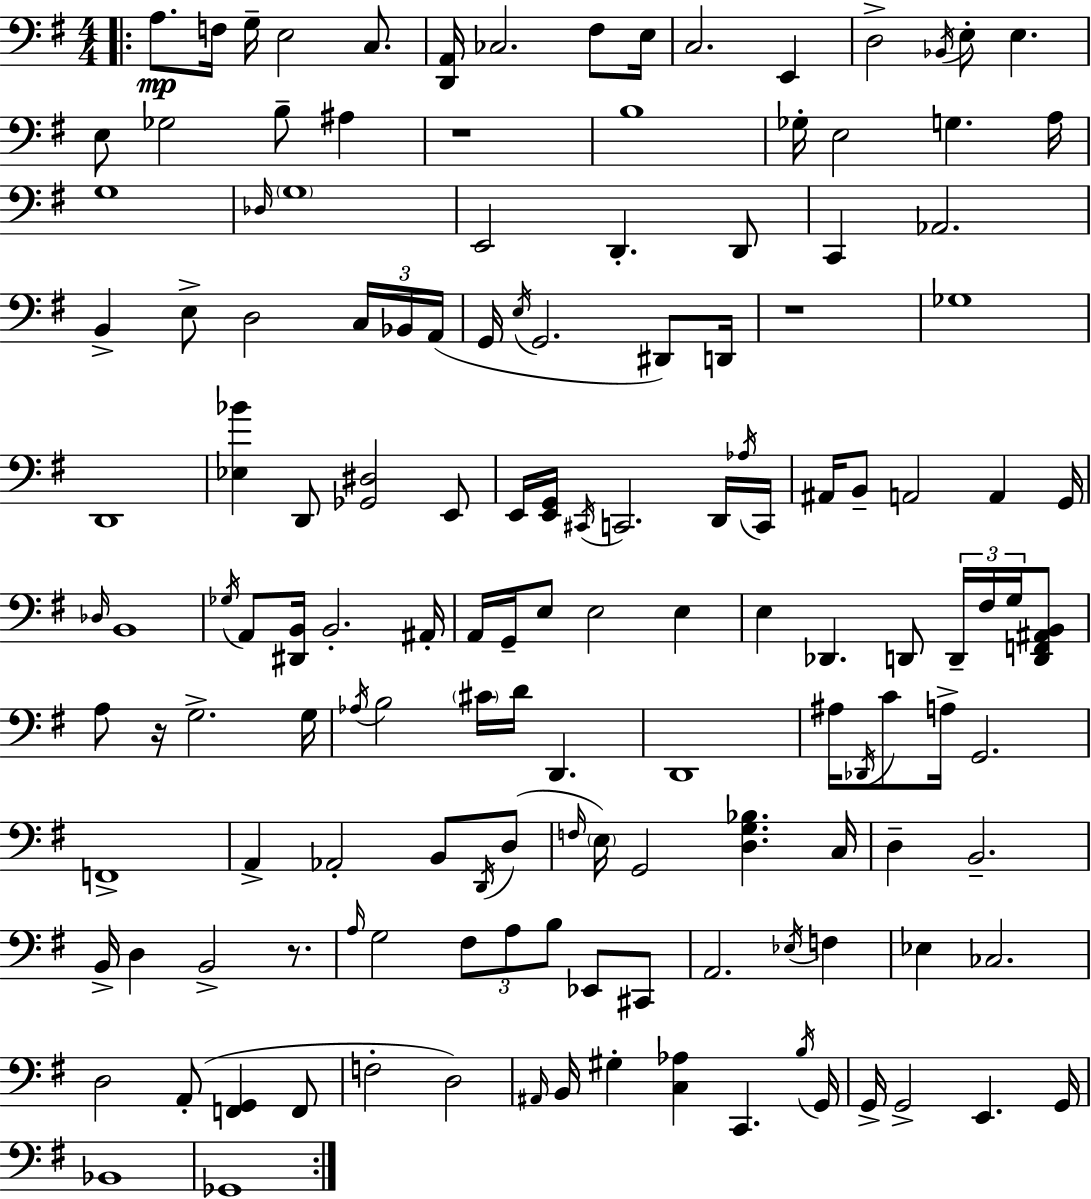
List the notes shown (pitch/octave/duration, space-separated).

A3/e. F3/s G3/s E3/h C3/e. [D2,A2]/s Cb3/h. F#3/e E3/s C3/h. E2/q D3/h {Bb2/s} E3/e E3/q. E3/e Gb3/h B3/e A#3/q R/w B3/w Gb3/s E3/h G3/q. A3/s G3/w {Db3/s} G3/w E2/h D2/q. D2/e C2/q Ab2/h. B2/q E3/e D3/h 3(C3/s Bb2/s A2/s) G2/s {E3/s} G2/h. D#2/e D2/s R/w Gb3/w D2/w [Eb3,Bb4]/q D2/e [Gb2,D#3]/h E2/e E2/s [E2,G2]/s {C#2/s} C2/h. D2/s {Ab3/s} C2/s A#2/s B2/e A2/h A2/q G2/s {Db3/s} B2/w {Gb3/s} A2/e [D#2,B2]/s B2/h. A#2/s A2/s G2/s E3/e E3/h E3/q E3/q Db2/q. D2/e 3(D2/s F#3/s G3/s) [D2,F2,A#2,B2]/e A3/e R/s G3/h. G3/s {Ab3/s} B3/h C#4/s D4/s D2/q. D2/w A#3/s {Db2/s} C4/e A3/s G2/h. F2/w A2/q Ab2/h B2/e {D2/s} D3/e {F3/s} E3/s G2/h [D3,G3,Bb3]/q. C3/s D3/q B2/h. B2/s D3/q B2/h R/e. {A3/s} G3/h 3(F#3/e A3/e B3/e) Eb2/e C#2/e A2/h. {Eb3/s} F3/q Eb3/q Cb3/h. D3/h A2/e [F2,G2]/q F2/e F3/h D3/h {A#2/s} B2/s G#3/q [C3,Ab3]/q C2/q. {B3/s} G2/s G2/s G2/h E2/q. G2/s Bb2/w Gb2/w